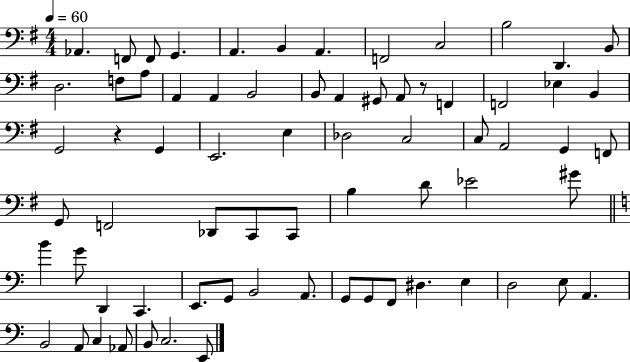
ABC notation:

X:1
T:
M:4/4
L:1/8
Q:1/4=60
K:G clef=bass
_A,,3 =F,, =F,, G,,3 | A,,3 B,,2 A,,3 | =F,,4 C,4 | B,4 D,,3 B,, |
D,6 =F, A, | A,,2 A,,2 B,,4 | B,, A,,2 ^G,, A,, z =F,,2 | =F,,4 _E,2 B,,2 |
G,,4 z2 G,,2 | E,,6 E,2 | _D,4 C,4 | C, A,,4 G,,2 =F,, |
G,, =F,,4 _D,, C,, C,, | B,2 D _E4 ^G ||
K:C clef=bass
B2 G D,,2 C,,3 | E,,3/2 G,, B,,4 A,,3/2 | G,, G,, F,, ^D,3 E,2 | D,4 E, A,,3 |
B,,4 A,, C,2 _A,, | B,, C,6 E,, |]